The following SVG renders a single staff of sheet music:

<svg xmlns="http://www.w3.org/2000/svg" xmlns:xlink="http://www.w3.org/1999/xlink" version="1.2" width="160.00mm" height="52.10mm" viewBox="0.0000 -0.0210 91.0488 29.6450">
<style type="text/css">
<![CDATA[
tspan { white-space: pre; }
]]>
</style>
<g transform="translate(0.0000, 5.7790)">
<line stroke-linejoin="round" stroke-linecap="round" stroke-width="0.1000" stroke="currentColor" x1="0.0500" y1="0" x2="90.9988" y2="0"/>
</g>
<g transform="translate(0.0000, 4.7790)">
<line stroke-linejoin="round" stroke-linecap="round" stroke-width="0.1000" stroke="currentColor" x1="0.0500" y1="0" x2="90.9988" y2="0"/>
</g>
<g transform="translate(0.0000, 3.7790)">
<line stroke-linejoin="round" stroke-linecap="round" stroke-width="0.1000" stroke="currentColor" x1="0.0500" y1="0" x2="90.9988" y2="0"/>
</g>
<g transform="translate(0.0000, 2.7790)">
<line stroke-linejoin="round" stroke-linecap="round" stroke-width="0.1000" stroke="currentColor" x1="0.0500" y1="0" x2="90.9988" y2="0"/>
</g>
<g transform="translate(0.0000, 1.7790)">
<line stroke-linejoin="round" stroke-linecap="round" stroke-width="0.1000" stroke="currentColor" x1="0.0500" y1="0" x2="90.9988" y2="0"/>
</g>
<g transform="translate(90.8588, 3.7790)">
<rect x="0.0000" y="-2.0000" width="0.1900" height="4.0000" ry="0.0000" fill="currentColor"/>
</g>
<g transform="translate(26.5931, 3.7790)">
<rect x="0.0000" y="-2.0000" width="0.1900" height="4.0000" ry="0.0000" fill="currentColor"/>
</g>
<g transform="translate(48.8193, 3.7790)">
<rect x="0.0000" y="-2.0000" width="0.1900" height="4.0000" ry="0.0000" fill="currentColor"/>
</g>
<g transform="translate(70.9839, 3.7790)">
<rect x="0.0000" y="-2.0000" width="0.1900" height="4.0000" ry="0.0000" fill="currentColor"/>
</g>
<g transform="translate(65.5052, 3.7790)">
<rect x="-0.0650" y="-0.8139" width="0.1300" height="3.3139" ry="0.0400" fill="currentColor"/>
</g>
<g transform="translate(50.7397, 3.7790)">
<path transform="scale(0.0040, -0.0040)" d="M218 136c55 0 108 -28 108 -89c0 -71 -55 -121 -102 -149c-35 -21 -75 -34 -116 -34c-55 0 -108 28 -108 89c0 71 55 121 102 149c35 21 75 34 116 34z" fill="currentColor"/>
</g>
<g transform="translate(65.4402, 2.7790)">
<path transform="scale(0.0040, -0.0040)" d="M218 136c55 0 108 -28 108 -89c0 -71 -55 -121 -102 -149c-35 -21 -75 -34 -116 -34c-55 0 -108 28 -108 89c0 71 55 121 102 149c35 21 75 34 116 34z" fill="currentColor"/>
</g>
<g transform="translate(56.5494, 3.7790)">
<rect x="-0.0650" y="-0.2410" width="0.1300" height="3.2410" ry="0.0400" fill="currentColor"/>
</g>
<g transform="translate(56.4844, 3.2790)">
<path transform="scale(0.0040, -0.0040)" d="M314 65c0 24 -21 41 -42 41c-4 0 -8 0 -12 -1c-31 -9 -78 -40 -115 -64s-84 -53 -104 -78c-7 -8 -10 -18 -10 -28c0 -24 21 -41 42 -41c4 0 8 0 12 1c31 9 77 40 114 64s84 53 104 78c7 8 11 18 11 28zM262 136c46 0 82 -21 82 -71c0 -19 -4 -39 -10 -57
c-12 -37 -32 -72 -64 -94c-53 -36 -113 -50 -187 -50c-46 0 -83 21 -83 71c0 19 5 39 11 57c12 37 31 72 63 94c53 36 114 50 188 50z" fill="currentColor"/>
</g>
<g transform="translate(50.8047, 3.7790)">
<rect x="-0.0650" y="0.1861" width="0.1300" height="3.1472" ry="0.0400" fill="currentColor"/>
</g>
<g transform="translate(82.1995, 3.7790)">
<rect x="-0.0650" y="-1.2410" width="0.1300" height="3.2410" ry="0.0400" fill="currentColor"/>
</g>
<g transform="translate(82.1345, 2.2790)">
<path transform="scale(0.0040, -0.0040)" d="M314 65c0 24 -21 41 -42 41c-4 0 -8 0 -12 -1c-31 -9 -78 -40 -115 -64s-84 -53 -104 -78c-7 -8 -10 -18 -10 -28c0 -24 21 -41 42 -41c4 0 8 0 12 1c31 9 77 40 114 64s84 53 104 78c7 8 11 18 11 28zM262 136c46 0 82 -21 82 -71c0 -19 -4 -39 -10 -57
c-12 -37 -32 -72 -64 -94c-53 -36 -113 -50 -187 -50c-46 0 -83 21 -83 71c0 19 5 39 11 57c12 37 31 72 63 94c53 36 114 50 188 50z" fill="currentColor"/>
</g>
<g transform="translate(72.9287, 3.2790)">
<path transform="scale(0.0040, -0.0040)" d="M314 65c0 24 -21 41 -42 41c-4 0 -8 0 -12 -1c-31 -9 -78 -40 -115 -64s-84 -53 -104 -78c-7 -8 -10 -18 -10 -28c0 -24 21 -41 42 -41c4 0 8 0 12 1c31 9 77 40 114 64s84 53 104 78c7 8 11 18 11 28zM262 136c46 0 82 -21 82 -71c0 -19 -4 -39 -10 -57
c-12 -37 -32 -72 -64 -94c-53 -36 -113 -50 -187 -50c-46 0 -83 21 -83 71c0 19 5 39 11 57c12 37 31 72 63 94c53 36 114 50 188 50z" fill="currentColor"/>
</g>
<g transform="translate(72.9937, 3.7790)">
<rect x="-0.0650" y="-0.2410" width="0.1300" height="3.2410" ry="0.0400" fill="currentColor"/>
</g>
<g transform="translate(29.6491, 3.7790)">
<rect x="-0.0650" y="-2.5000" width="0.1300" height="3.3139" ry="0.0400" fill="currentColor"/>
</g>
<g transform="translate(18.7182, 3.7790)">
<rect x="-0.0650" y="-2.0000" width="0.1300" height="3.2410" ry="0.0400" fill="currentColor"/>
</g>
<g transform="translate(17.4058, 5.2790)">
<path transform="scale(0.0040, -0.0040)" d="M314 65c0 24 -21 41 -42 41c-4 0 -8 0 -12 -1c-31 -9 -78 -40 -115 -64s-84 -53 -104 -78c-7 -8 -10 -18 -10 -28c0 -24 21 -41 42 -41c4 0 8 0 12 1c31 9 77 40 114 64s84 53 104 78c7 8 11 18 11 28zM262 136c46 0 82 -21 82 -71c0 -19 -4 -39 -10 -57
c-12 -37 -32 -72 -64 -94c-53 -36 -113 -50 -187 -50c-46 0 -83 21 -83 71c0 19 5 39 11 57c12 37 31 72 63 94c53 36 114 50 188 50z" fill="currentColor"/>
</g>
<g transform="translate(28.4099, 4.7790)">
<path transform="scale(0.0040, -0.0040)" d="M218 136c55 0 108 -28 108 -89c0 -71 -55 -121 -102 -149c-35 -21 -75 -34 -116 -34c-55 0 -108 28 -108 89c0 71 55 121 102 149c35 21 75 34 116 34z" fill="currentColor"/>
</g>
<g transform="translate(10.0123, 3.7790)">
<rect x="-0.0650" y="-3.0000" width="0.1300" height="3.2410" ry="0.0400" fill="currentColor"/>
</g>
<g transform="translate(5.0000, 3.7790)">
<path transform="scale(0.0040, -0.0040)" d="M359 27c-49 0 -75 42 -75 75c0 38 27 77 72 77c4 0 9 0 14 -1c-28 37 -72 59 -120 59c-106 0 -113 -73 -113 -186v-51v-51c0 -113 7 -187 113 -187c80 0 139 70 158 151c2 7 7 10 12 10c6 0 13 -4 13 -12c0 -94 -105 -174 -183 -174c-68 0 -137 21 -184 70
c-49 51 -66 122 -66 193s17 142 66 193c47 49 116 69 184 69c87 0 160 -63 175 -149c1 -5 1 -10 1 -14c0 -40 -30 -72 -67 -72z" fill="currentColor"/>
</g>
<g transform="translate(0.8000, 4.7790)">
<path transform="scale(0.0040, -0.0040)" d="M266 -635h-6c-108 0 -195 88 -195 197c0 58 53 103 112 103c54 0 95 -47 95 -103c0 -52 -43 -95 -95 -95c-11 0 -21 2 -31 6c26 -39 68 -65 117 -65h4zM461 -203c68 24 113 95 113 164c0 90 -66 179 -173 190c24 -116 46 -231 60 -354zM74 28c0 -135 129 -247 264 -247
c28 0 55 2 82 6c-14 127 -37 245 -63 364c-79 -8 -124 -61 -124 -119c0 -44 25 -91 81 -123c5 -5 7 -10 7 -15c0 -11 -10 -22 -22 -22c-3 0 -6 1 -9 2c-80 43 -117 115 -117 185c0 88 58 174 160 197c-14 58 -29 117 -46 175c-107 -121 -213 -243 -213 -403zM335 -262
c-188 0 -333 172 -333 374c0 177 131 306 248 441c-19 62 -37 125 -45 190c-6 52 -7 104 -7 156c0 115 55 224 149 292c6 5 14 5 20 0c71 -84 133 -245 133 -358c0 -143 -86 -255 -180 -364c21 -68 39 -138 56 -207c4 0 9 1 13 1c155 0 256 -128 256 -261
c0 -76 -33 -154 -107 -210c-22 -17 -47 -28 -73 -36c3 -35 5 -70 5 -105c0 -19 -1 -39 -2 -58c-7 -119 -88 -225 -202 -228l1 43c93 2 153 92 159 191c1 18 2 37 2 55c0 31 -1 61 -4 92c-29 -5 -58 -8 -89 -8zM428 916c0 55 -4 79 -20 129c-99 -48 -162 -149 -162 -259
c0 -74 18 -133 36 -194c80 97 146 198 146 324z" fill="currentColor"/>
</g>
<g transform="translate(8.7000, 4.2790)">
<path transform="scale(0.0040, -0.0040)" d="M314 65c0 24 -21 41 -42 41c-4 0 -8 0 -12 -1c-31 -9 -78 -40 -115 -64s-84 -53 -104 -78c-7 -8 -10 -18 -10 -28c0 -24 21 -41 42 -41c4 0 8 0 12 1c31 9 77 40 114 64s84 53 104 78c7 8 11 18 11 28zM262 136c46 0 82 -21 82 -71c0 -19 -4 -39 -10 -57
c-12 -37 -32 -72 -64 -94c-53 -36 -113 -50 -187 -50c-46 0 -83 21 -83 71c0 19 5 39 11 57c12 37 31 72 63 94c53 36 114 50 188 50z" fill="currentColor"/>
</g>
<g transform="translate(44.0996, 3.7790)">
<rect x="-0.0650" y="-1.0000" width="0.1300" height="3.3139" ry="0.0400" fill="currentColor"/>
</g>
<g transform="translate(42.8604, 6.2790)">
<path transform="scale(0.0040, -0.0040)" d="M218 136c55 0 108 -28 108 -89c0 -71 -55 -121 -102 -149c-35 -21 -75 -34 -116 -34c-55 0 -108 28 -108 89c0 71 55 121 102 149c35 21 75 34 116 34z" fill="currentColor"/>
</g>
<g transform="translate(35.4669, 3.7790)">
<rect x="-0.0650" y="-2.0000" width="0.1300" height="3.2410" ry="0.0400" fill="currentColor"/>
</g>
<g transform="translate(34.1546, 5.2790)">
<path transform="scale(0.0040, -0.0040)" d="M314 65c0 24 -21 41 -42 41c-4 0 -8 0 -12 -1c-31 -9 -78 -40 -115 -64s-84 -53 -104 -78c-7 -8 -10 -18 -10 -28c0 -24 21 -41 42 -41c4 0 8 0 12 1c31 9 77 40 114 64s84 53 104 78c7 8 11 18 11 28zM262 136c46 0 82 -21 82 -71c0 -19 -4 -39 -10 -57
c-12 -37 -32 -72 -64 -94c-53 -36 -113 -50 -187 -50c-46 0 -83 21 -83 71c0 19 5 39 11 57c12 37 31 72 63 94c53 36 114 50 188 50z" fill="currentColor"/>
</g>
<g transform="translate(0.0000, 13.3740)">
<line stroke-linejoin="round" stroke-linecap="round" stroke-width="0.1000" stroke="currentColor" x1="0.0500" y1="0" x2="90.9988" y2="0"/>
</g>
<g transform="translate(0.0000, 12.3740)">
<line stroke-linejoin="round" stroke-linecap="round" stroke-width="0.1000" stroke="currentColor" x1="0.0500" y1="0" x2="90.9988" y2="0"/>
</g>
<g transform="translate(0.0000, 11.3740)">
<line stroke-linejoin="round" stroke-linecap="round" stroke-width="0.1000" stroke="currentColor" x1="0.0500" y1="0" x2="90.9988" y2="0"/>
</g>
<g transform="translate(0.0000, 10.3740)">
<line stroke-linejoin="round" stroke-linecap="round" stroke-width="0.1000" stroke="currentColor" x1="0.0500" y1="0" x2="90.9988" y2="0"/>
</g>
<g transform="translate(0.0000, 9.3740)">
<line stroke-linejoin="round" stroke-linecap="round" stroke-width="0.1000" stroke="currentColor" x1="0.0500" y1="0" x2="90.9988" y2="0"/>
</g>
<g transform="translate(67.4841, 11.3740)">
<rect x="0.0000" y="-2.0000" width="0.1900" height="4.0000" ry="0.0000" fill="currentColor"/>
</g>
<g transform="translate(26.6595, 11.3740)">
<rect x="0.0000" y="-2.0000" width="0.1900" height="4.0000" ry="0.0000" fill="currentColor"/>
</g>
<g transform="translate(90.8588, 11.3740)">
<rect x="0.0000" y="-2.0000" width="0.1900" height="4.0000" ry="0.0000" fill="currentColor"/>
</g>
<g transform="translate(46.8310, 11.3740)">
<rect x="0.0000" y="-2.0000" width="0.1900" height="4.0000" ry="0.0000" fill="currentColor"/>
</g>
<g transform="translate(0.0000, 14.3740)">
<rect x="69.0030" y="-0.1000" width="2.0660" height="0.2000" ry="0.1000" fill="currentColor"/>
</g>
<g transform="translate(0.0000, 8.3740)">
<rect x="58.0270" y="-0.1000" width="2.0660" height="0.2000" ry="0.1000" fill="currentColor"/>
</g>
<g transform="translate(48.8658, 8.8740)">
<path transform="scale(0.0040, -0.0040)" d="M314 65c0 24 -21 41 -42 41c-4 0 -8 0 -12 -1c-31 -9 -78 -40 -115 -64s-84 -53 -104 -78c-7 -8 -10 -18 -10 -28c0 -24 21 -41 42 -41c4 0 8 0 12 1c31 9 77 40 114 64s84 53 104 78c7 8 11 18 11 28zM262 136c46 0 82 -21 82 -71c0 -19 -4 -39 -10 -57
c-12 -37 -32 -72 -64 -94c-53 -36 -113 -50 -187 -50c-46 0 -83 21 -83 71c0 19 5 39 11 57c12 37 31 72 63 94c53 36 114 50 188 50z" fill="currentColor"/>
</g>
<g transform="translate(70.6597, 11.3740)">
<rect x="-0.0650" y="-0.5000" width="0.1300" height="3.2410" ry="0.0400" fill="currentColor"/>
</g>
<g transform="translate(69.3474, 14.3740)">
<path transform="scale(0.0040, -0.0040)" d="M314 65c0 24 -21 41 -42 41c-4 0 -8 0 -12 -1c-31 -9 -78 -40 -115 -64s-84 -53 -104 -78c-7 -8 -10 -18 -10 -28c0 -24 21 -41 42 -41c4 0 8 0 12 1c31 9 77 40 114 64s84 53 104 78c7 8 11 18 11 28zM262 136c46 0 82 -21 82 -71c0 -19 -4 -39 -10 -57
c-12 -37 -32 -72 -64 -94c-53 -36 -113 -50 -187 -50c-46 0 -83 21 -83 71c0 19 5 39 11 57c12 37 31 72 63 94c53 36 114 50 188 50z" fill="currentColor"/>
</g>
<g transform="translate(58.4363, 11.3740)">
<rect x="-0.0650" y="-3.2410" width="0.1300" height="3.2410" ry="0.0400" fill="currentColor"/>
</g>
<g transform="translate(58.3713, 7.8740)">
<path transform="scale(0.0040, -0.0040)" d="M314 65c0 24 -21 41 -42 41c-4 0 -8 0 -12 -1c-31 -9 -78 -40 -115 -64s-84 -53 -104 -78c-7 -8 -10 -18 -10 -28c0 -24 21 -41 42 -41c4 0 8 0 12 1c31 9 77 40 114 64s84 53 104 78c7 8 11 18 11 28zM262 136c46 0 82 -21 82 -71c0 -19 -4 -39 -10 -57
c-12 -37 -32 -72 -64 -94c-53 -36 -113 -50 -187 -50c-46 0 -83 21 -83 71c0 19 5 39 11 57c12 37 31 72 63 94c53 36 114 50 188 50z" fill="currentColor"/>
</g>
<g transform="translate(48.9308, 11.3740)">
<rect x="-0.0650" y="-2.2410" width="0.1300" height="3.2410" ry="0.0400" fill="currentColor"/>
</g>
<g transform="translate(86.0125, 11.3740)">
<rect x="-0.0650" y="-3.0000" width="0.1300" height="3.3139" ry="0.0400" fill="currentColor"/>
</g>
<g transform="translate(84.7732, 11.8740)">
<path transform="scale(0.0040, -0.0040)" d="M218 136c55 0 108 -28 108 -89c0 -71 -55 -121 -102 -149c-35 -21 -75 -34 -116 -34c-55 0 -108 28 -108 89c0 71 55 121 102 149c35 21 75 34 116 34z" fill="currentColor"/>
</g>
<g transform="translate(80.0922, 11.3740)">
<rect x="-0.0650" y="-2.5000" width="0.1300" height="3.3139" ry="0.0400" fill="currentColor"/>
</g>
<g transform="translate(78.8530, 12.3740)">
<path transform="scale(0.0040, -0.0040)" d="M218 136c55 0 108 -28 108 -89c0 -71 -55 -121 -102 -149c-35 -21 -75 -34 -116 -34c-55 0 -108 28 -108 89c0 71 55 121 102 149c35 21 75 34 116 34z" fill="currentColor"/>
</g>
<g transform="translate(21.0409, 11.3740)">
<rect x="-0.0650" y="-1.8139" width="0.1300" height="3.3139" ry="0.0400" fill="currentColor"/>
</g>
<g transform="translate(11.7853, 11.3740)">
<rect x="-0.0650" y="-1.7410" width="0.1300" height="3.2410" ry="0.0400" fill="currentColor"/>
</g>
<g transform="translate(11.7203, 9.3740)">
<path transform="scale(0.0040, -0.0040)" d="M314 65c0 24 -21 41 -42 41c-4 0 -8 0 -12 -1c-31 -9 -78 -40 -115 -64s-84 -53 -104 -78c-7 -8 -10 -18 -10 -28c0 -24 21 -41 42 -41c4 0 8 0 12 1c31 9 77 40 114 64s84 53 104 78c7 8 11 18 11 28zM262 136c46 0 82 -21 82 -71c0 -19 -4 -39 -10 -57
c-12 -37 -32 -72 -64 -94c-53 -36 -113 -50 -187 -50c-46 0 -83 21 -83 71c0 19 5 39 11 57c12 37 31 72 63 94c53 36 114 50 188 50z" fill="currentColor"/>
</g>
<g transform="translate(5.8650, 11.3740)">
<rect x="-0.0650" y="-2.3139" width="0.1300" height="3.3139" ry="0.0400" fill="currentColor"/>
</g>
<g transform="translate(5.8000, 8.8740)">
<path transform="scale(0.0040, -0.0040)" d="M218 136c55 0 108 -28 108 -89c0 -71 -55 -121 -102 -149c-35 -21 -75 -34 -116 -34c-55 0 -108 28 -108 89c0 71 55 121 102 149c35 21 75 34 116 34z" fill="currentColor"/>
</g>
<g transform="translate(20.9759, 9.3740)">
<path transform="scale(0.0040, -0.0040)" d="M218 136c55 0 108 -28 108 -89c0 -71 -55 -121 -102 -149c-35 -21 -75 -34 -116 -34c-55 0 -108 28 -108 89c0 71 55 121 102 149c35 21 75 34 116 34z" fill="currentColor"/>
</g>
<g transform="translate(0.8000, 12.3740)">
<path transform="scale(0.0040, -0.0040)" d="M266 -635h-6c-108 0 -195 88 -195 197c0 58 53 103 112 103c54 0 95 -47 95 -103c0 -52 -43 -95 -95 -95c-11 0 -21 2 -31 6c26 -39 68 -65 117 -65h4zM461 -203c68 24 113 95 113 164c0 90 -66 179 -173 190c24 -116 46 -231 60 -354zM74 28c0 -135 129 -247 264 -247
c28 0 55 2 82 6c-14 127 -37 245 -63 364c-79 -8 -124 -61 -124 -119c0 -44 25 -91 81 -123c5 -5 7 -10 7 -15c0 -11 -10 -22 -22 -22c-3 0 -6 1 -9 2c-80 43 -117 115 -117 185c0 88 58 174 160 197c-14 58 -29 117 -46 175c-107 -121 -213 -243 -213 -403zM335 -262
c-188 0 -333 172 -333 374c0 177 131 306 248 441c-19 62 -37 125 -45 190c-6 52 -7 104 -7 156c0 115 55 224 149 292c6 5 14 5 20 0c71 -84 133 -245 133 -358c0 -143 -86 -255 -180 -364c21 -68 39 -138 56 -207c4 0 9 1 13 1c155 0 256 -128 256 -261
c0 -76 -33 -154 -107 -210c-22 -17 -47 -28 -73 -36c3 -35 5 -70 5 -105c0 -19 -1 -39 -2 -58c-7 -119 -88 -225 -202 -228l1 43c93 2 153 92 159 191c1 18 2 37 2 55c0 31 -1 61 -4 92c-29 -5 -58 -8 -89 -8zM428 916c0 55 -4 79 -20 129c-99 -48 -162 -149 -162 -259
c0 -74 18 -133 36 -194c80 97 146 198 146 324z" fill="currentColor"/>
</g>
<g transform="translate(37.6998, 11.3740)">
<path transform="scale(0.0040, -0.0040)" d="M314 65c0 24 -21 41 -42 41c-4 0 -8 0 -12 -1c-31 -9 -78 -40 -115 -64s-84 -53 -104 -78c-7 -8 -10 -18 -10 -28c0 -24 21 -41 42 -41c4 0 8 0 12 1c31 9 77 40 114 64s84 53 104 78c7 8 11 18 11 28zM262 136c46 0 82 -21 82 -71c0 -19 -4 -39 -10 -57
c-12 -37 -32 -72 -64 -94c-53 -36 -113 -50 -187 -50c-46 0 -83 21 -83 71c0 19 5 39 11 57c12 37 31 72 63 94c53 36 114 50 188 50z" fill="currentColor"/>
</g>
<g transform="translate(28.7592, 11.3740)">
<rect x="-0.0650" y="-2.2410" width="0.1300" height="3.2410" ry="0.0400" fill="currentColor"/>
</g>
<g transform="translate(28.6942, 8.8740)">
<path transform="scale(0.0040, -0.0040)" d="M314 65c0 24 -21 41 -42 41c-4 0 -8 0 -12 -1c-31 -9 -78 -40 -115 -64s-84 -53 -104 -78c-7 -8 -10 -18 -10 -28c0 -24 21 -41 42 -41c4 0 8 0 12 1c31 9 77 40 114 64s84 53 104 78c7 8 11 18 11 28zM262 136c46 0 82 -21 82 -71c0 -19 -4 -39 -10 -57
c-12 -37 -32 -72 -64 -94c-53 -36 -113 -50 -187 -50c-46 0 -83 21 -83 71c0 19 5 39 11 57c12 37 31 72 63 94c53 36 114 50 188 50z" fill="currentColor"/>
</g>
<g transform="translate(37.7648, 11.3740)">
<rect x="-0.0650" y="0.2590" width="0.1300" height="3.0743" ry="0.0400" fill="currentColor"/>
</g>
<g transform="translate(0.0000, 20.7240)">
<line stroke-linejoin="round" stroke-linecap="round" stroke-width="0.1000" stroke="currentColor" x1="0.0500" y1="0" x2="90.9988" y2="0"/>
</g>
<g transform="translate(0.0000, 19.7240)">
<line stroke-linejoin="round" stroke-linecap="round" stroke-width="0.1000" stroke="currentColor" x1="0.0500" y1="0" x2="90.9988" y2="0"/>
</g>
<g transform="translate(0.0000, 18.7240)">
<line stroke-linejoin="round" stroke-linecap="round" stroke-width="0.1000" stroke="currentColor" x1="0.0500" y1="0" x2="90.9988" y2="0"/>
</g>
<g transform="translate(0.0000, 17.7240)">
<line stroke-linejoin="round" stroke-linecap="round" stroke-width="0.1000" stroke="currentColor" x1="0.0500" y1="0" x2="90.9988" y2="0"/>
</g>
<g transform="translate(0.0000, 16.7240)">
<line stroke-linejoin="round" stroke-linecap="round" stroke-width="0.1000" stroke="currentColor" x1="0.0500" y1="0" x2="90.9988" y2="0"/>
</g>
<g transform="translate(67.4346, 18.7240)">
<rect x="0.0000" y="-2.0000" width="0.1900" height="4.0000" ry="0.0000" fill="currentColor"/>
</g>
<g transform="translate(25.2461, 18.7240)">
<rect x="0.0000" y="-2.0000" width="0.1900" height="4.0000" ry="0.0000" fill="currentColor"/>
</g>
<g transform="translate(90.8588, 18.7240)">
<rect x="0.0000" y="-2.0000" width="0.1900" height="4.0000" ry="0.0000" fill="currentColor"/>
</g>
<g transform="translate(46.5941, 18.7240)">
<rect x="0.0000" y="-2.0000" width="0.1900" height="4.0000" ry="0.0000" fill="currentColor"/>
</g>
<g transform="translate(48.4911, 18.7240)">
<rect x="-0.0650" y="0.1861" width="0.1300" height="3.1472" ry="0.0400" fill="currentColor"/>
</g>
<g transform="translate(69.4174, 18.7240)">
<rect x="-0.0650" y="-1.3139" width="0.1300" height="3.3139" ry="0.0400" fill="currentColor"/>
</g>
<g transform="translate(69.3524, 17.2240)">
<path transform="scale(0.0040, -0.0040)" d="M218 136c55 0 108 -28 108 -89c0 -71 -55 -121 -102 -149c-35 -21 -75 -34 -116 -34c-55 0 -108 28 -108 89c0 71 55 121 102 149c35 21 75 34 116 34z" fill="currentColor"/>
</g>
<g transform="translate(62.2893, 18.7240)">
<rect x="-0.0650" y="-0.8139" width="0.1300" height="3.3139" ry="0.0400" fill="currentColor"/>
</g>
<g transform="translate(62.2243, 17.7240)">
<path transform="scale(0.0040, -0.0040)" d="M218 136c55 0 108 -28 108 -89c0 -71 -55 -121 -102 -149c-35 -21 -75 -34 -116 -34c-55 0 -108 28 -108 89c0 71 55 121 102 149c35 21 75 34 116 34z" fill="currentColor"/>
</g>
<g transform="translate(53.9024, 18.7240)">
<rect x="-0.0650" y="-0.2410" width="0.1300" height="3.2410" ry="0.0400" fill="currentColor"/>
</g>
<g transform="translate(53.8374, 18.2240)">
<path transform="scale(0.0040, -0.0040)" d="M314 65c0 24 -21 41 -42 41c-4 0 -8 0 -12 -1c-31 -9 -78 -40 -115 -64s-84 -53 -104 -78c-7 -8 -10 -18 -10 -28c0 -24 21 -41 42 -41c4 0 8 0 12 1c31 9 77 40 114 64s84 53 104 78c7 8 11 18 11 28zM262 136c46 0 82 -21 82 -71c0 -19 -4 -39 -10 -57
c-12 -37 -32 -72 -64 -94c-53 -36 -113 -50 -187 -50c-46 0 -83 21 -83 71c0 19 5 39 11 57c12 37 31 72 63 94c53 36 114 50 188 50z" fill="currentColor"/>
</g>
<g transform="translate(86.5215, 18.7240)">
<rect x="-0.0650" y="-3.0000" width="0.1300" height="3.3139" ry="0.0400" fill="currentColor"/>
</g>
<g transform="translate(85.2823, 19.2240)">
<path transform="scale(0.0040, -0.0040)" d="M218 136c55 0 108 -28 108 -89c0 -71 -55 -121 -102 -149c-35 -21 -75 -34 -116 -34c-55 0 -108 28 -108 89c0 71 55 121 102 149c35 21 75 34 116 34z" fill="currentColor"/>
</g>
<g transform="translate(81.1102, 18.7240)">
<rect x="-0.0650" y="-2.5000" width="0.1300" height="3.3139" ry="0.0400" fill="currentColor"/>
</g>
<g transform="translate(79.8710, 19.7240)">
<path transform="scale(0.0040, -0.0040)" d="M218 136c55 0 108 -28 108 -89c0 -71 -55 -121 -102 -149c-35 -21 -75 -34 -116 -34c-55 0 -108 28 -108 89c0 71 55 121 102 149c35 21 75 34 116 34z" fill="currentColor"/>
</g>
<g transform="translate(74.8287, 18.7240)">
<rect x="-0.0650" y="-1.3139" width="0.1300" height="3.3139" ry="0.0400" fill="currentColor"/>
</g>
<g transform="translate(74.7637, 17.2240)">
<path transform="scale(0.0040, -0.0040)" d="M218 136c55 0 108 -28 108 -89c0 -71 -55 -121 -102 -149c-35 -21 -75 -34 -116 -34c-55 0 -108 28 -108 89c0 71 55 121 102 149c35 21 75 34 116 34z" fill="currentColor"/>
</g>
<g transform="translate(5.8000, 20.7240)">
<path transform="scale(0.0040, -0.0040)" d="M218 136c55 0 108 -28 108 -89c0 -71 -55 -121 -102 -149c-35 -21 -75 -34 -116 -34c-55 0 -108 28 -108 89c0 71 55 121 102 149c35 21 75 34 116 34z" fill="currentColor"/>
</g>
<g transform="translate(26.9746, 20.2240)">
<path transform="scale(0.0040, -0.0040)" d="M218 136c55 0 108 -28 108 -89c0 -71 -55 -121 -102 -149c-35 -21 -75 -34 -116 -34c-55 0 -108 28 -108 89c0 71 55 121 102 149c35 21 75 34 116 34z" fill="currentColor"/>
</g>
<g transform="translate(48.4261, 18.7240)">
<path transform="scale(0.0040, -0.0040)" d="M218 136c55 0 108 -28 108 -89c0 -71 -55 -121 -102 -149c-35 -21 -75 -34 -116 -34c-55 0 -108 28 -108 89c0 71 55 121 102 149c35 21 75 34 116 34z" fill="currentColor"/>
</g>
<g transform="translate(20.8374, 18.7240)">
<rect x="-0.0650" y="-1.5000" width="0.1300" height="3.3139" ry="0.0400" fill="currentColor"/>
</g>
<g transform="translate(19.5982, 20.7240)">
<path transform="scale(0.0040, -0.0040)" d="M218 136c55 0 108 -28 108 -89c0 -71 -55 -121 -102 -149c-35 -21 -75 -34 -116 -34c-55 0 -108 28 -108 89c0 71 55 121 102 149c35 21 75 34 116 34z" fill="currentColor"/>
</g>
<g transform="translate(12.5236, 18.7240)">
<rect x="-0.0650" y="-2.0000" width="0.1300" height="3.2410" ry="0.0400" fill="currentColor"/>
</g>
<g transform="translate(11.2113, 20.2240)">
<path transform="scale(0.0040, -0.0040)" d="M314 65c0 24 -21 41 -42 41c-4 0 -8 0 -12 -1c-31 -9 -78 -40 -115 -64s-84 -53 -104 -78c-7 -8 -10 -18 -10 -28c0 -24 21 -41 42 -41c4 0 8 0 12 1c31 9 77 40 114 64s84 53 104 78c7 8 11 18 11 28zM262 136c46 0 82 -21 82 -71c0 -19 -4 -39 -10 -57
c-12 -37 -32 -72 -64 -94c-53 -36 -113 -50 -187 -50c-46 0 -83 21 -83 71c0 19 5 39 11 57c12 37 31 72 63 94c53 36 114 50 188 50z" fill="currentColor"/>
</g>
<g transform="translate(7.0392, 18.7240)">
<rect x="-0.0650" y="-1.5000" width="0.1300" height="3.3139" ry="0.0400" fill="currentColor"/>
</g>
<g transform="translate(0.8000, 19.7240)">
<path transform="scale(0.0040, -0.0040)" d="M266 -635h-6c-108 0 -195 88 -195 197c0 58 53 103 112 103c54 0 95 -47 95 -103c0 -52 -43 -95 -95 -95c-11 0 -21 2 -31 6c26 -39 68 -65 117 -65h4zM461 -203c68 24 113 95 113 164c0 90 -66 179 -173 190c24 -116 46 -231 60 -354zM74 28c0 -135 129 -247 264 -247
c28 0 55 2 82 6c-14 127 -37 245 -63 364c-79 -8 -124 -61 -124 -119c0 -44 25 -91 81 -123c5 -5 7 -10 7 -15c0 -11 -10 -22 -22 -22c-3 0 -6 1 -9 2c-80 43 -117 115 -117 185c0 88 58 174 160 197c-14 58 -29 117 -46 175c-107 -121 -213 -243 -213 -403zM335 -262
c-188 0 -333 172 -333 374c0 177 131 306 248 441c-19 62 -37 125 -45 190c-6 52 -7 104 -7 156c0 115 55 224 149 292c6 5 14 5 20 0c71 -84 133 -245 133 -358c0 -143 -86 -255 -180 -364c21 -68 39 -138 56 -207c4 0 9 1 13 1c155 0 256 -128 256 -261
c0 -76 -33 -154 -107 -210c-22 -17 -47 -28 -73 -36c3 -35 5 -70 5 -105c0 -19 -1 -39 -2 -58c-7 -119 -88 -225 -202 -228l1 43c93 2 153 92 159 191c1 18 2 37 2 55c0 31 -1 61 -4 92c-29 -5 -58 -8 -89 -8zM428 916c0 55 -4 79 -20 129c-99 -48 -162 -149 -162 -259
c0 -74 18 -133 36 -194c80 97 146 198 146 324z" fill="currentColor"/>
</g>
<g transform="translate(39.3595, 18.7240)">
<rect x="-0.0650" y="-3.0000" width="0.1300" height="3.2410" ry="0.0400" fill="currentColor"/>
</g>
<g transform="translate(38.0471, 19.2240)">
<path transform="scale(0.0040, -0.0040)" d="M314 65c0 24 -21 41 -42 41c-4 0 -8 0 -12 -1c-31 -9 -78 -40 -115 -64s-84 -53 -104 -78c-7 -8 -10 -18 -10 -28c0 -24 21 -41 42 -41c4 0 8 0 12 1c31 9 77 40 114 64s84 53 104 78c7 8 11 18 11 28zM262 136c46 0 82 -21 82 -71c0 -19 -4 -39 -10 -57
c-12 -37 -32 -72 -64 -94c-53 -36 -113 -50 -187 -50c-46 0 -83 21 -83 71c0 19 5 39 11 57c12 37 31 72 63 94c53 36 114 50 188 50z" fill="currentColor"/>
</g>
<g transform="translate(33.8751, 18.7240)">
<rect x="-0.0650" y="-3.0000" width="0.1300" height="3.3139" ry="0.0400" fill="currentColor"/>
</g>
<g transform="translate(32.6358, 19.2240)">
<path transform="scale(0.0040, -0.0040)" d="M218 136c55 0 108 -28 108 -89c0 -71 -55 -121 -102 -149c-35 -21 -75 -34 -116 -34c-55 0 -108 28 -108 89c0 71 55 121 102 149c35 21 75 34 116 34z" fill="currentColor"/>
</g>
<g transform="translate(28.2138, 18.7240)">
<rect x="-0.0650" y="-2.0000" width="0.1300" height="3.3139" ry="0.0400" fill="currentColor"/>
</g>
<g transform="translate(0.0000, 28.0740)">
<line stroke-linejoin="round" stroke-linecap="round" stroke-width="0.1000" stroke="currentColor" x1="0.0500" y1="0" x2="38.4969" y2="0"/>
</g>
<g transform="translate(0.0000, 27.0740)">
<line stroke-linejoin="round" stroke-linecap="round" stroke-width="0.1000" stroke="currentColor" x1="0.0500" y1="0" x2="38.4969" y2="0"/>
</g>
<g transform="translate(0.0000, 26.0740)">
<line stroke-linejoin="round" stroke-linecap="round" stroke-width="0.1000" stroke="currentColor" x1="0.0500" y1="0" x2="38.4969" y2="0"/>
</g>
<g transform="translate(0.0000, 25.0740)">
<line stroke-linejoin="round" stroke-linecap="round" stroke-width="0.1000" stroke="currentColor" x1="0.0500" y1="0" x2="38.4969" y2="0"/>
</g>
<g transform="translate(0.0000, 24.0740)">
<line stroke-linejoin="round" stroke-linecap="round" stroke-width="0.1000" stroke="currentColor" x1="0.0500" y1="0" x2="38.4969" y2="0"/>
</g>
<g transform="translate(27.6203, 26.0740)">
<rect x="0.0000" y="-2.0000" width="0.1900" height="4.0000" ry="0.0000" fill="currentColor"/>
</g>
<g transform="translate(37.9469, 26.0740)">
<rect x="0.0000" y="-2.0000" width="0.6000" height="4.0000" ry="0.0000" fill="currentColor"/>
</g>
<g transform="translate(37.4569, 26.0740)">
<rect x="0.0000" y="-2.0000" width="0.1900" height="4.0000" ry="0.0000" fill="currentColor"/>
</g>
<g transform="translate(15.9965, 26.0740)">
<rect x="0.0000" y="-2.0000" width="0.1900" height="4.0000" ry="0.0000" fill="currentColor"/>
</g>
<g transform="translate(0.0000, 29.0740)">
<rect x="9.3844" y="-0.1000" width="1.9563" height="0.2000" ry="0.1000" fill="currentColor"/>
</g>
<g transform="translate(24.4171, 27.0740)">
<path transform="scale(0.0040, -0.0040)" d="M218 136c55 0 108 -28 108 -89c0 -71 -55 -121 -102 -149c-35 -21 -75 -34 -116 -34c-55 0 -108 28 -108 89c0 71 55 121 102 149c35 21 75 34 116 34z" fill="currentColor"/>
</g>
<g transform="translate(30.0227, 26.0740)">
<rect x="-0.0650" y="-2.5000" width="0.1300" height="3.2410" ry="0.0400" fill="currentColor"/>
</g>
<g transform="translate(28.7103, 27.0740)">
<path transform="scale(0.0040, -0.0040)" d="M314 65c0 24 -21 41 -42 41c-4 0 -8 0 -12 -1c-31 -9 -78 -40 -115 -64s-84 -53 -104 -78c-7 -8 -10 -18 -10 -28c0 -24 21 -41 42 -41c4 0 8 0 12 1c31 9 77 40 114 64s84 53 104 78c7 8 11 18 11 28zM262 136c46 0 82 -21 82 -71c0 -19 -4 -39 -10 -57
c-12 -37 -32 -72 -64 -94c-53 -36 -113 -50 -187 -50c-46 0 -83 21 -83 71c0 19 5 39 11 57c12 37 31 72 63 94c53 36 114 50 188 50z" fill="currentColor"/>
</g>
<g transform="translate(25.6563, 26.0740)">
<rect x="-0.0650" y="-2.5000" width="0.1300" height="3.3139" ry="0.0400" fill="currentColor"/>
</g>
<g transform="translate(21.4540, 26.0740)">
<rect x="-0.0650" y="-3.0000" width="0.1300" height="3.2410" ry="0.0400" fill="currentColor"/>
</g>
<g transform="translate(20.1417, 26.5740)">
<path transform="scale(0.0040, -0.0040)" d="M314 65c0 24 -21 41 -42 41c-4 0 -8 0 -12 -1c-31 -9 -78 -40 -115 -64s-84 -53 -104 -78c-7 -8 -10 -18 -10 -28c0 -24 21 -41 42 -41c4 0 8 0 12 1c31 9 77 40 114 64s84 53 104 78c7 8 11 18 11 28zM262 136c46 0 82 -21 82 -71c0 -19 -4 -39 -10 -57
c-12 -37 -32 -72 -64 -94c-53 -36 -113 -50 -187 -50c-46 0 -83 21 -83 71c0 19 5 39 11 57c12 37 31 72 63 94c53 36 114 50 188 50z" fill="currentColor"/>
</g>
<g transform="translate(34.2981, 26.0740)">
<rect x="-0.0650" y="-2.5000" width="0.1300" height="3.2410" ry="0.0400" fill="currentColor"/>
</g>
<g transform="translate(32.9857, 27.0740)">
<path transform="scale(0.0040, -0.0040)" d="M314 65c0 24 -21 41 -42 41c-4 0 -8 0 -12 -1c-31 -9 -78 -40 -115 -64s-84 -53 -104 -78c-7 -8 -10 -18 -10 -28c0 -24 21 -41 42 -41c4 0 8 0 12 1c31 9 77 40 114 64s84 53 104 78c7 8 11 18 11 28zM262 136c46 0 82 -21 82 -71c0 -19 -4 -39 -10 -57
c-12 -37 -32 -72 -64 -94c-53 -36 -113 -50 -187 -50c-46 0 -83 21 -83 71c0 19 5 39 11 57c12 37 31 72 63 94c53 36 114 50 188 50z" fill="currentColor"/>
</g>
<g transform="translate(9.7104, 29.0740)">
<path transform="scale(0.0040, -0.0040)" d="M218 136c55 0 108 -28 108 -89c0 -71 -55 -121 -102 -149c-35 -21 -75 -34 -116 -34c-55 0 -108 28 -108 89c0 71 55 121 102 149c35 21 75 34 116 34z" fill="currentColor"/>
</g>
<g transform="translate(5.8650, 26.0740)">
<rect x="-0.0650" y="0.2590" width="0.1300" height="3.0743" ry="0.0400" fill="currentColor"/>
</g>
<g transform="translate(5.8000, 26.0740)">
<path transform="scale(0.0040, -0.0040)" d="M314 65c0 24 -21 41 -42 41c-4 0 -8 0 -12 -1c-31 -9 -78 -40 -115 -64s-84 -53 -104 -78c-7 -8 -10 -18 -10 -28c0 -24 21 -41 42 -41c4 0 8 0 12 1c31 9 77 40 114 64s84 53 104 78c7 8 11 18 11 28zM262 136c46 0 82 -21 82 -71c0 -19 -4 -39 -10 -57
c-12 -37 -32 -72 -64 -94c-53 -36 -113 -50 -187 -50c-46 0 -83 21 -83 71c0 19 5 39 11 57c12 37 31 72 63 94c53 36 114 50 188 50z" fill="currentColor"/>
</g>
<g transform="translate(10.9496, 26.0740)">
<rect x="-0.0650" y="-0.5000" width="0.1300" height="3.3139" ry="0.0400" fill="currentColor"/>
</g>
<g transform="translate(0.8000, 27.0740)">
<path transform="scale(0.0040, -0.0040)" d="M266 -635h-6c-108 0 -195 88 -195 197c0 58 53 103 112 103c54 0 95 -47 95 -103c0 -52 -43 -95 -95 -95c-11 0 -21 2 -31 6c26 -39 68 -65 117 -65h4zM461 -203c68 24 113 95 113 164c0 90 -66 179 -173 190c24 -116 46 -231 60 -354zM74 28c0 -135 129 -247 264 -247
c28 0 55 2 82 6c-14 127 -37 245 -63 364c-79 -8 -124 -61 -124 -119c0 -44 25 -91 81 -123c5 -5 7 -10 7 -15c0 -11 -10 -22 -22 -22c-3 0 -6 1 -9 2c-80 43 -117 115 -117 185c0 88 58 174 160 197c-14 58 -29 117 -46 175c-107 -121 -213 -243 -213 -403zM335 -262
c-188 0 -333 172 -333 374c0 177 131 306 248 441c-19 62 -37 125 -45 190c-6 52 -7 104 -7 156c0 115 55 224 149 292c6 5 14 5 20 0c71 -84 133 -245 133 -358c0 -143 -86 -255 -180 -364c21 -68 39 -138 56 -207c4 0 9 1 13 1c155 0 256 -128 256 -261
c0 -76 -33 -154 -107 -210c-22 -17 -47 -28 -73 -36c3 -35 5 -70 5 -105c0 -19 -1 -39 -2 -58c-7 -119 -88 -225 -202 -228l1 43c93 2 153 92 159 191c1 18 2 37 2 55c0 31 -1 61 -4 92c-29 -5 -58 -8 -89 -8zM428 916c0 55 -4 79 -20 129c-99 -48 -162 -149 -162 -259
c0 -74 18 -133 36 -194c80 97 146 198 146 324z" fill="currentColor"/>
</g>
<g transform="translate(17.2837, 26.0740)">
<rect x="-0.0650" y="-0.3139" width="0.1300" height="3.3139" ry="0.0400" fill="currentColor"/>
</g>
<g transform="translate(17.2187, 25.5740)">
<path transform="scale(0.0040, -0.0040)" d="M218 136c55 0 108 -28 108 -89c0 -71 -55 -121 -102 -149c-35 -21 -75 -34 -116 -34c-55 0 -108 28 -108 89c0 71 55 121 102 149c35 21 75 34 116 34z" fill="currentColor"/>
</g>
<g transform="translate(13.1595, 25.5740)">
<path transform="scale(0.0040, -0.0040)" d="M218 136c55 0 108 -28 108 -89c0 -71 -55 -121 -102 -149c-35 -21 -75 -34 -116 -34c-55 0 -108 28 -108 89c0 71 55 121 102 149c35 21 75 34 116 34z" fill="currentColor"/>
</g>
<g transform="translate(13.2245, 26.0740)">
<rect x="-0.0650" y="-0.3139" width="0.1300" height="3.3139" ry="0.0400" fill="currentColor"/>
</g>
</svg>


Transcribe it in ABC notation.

X:1
T:
M:C
L:1/8
K:C
A4 F4 | G2 F4 D2 | B2 c4 d2 | c4 e4 |
g2 f4 f2 | g4 B4 | g4 b4 | C4 G2 A2 |
E2 F4 E2 | F2 A2 A4 | B2 c4 d2 | e2 e2 G2 A2 |
B4 C2 c2 | c2 A4 G2 | G4 G4 |]